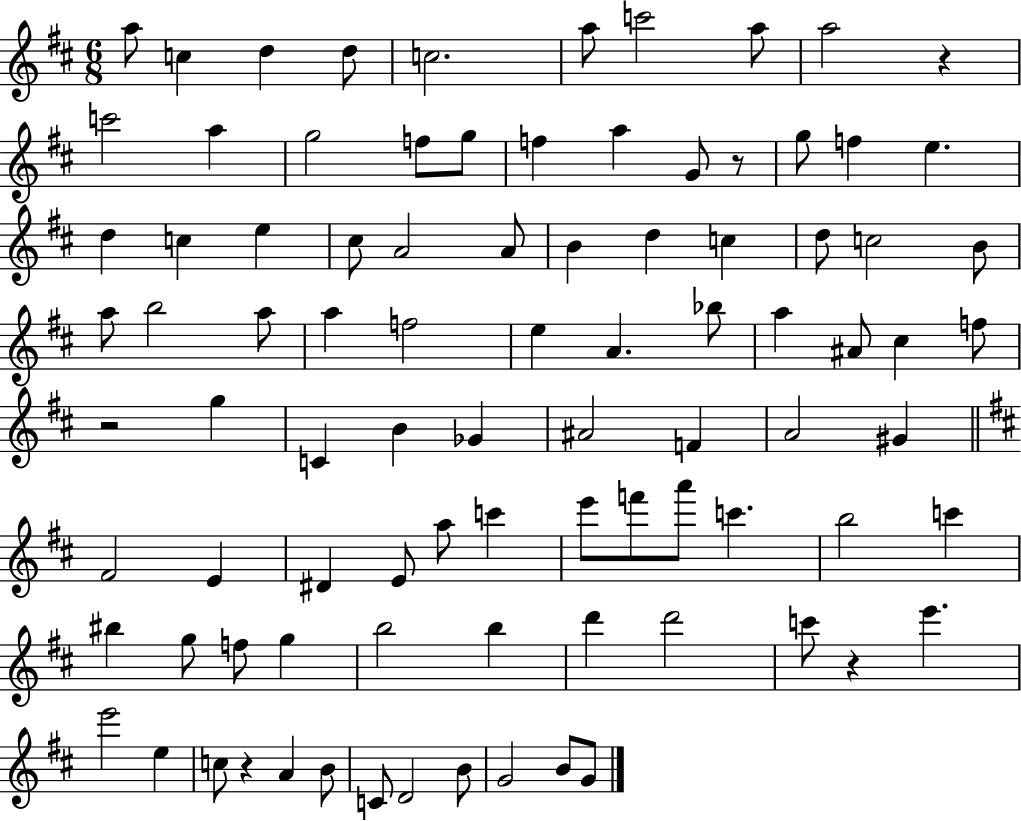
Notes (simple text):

A5/e C5/q D5/q D5/e C5/h. A5/e C6/h A5/e A5/h R/q C6/h A5/q G5/h F5/e G5/e F5/q A5/q G4/e R/e G5/e F5/q E5/q. D5/q C5/q E5/q C#5/e A4/h A4/e B4/q D5/q C5/q D5/e C5/h B4/e A5/e B5/h A5/e A5/q F5/h E5/q A4/q. Bb5/e A5/q A#4/e C#5/q F5/e R/h G5/q C4/q B4/q Gb4/q A#4/h F4/q A4/h G#4/q F#4/h E4/q D#4/q E4/e A5/e C6/q E6/e F6/e A6/e C6/q. B5/h C6/q B#5/q G5/e F5/e G5/q B5/h B5/q D6/q D6/h C6/e R/q E6/q. E6/h E5/q C5/e R/q A4/q B4/e C4/e D4/h B4/e G4/h B4/e G4/e